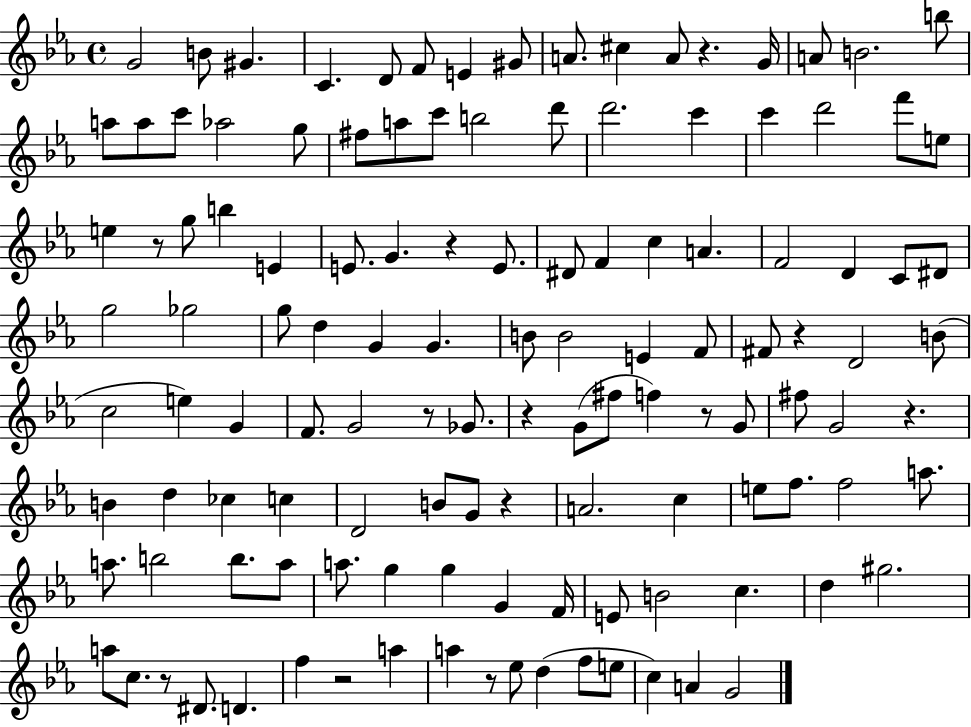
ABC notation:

X:1
T:
M:C
L:1/8
K:Eb
G4 =B ^G3 | C3 D F =E2 ^G | =A3/2 ^c2 =A z3 G/2 | =A =B6 =b |
=a =a c' _a4 g | ^f =a c' =b4 d' | d'6 c'2 | c'2 d'4 f' =e |
=e2 z g =b2 =E2 | =E3/2 G3 z2 =E3/2 | ^D F2 c2 =A3 | F4 D2 C ^D |
g4 _g4 | g d2 G2 G3 | =B =B4 =E2 F | ^F z2 D4 (=B |
c4 =e2) G2 | F3/2 G4 z _G3/2 | z2 (G ^f =f2) z G | ^f G4 z3 |
=B2 d2 _c2 =c2 | D4 =B G z2 | =A6 c2 | =e f3/2 f4 =a3/2 |
=a3/2 =b4 =b3/2 =a | =a3/2 g2 g2 G2 F/2 | =E =B4 c3 | d2 ^g6 |
=a c3/2 z ^D3/2 =D3 | f2 z4 =a2 | =a2 z e (d2 f =e | c2) =A2 G4 |]